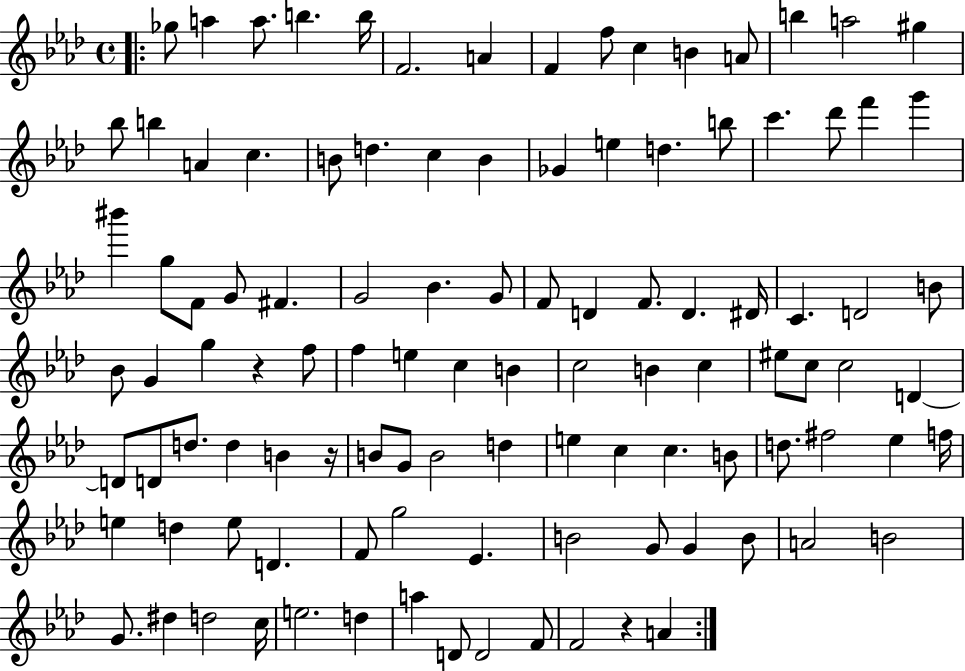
X:1
T:
M:C
L:1/8
K:Ab
|: _g =a2 =a3/2 =b3 =b/2 | F6 =A2 | F2 f c2 =B2 =A | =b2 =a4 ^g2 |
b =b2 =A2 c3 | =B =d3 c2 =B2 | _G2 =e2 =d3 =b | c'3 d' f'2 g'2 |
^b'2 g F G ^F3 | G4 B3 G | F =D2 F3/2 =D3 ^D/2 | C3 =D4 =B |
B G2 g2 z2 f | f2 =e2 c2 =B2 | c4 =B2 c2 | ^e c c4 =D2- |
=D =D =d3/2 =d2 =B2 z/2 | =B G =B4 =d2 | =e2 c2 c3 =B | =d3/2 ^f4 e2 =f/2 |
=e2 =d2 =e =D3 | F g4 E3 | =B4 G G2 =B | =A4 =B4 |
G3/2 ^d2 =d4 c/2 | =e6 =d2 | =a2 =D =D4 F | F4 z2 =A2 :|